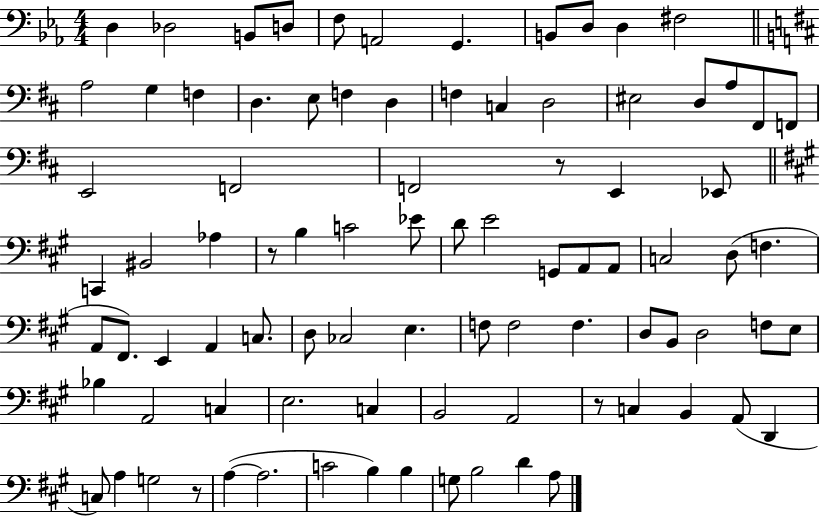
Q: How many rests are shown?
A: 4